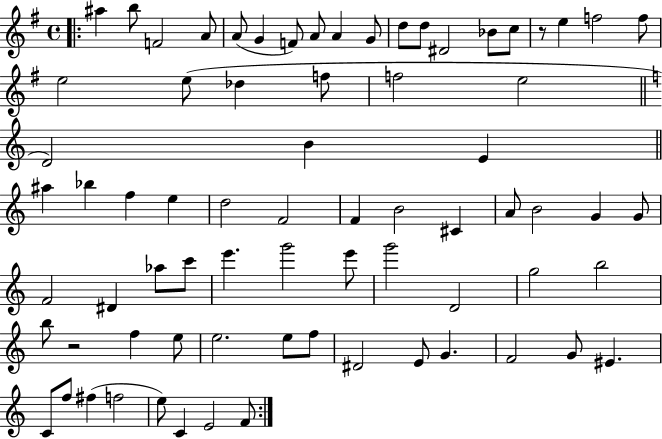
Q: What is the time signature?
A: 4/4